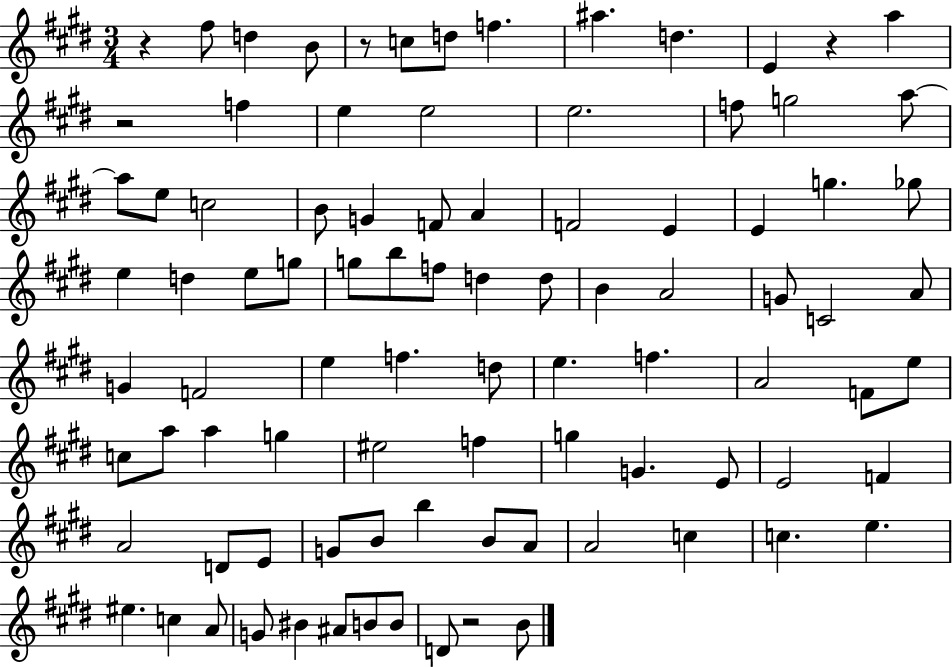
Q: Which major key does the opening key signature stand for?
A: E major